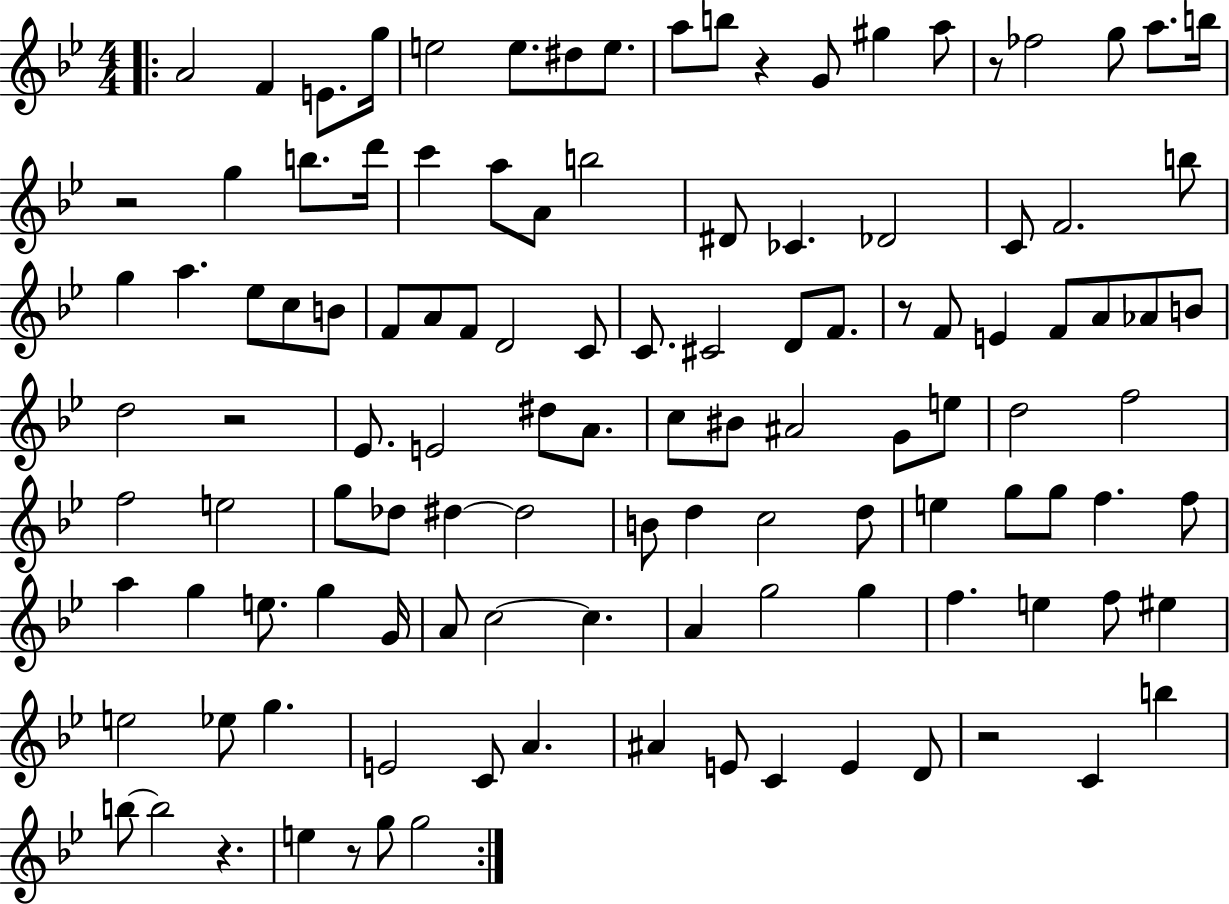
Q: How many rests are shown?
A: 8